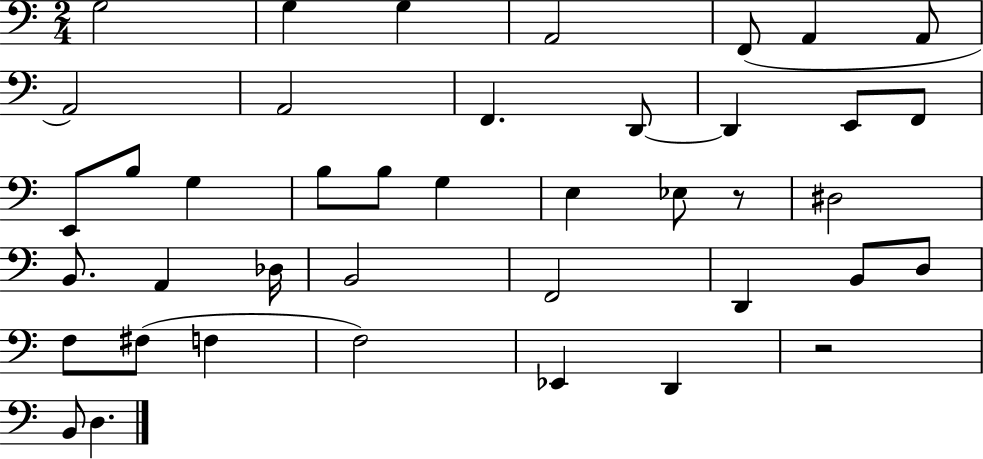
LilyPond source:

{
  \clef bass
  \numericTimeSignature
  \time 2/4
  \key c \major
  g2 | g4 g4 | a,2 | f,8( a,4 a,8 | \break a,2) | a,2 | f,4. d,8~ | d,4 e,8 f,8 | \break e,8 b8 g4 | b8 b8 g4 | e4 ees8 r8 | dis2 | \break b,8. a,4 des16 | b,2 | f,2 | d,4 b,8 d8 | \break f8 fis8( f4 | f2) | ees,4 d,4 | r2 | \break b,8 d4. | \bar "|."
}